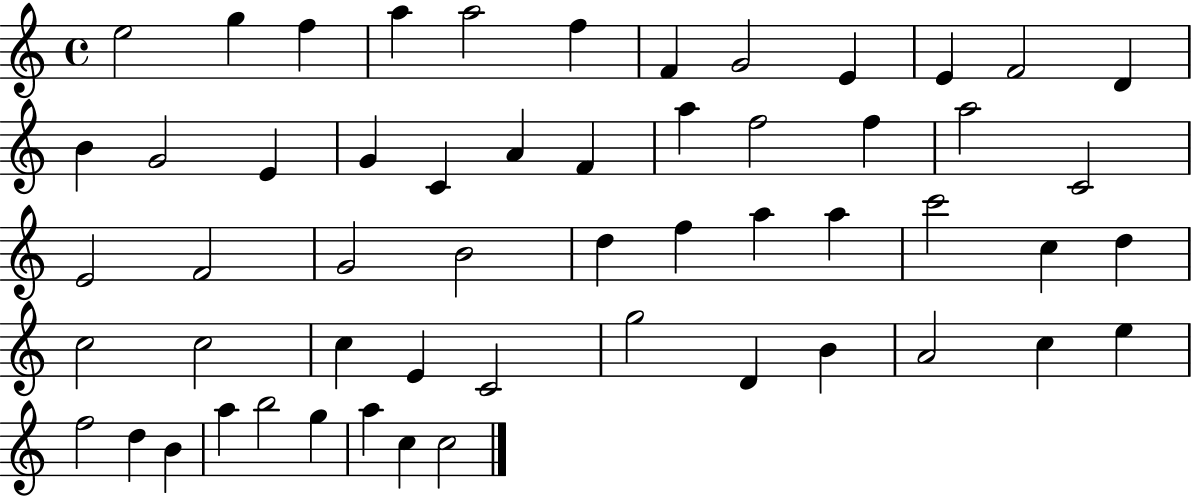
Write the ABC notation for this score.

X:1
T:
M:C
L:1/8
K:C
e4 g2 f2 | a2 a4 f2 | F2 G4 E2 | E2 F4 D2 |
B2 G4 E2 | G2 C2 A2 F2 | a2 f4 f2 | a4 C4 |
E4 F4 | G4 B4 | d2 f2 a2 a2 | c'4 c2 d2 |
c4 c4 | c2 E2 C4 | g4 D2 B2 | A4 c2 e2 |
f4 d2 B2 | a2 b4 g2 | a2 c2 c4 |]